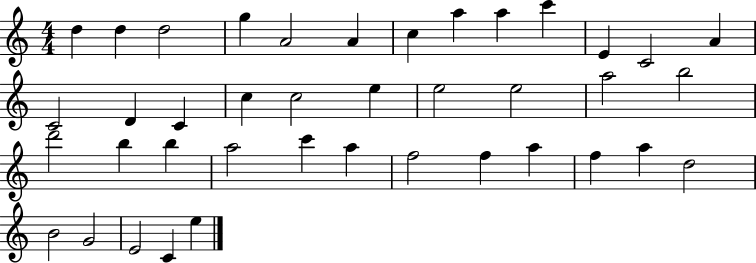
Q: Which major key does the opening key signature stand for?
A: C major